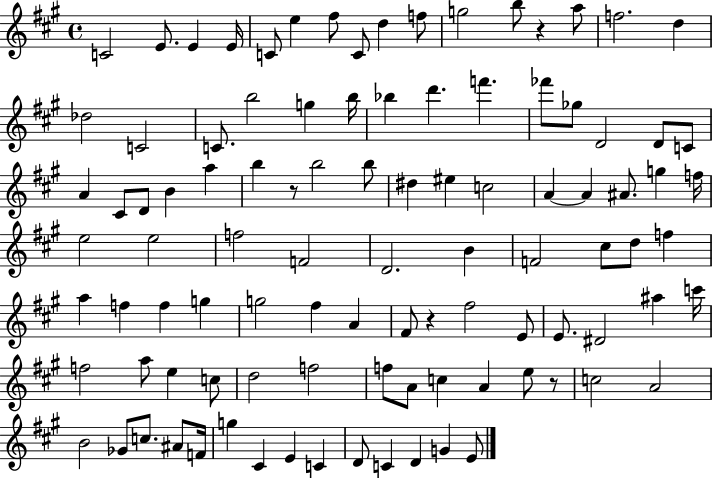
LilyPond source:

{
  \clef treble
  \time 4/4
  \defaultTimeSignature
  \key a \major
  c'2 e'8. e'4 e'16 | c'8 e''4 fis''8 c'8 d''4 f''8 | g''2 b''8 r4 a''8 | f''2. d''4 | \break des''2 c'2 | c'8. b''2 g''4 b''16 | bes''4 d'''4. f'''4. | fes'''8 ges''8 d'2 d'8 c'8 | \break a'4 cis'8 d'8 b'4 a''4 | b''4 r8 b''2 b''8 | dis''4 eis''4 c''2 | a'4~ a'4 ais'8. g''4 f''16 | \break e''2 e''2 | f''2 f'2 | d'2. b'4 | f'2 cis''8 d''8 f''4 | \break a''4 f''4 f''4 g''4 | g''2 fis''4 a'4 | fis'8 r4 fis''2 e'8 | e'8. dis'2 ais''4 c'''16 | \break f''2 a''8 e''4 c''8 | d''2 f''2 | f''8 a'8 c''4 a'4 e''8 r8 | c''2 a'2 | \break b'2 ges'8 c''8. ais'8 f'16 | g''4 cis'4 e'4 c'4 | d'8 c'4 d'4 g'4 e'8 | \bar "|."
}